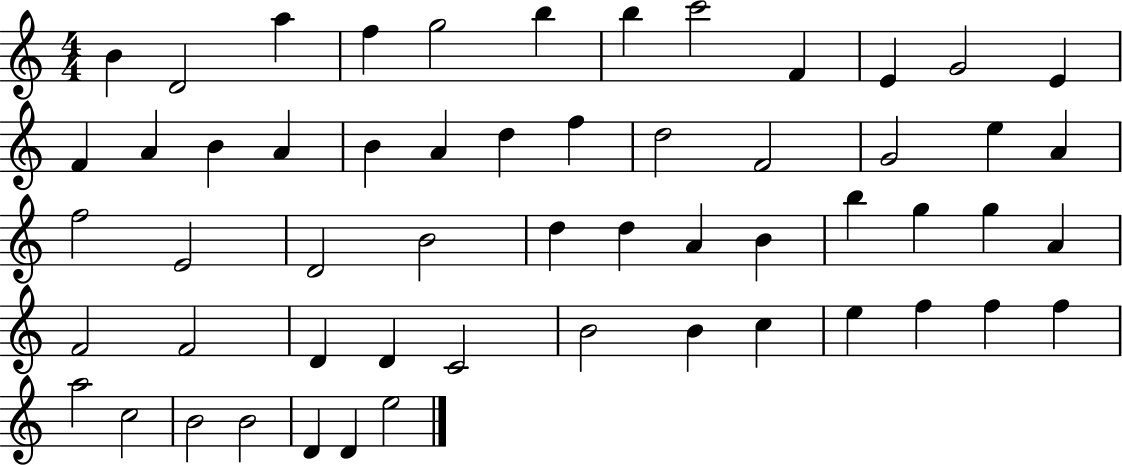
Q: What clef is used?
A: treble